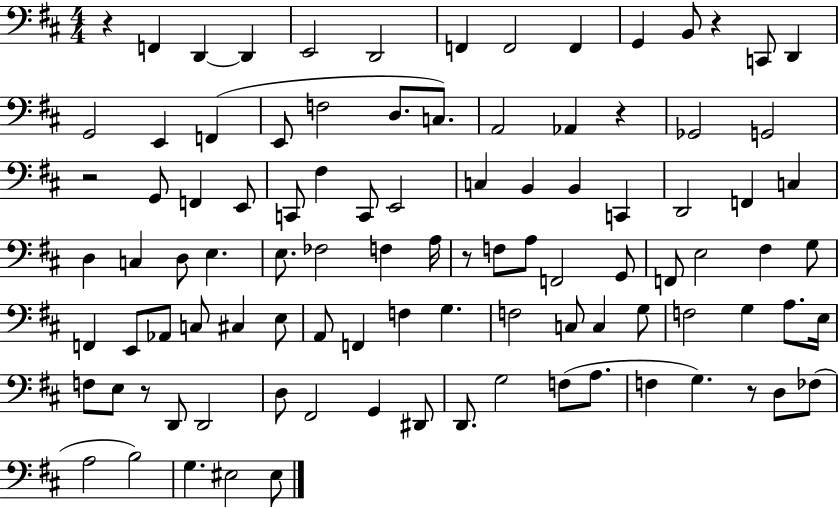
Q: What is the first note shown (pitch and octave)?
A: F2